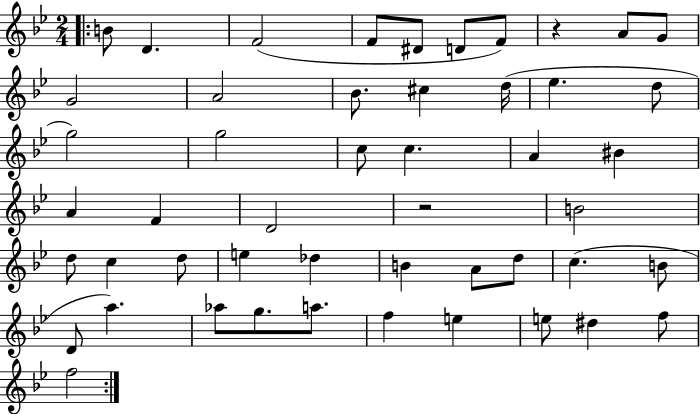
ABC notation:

X:1
T:
M:2/4
L:1/8
K:Bb
|: =B D3 | (F4 | F ^D =D F) | z2 A G |
G4 | A4 | B3/2 ^c2 (d/2 | e3 d |
g4) | g4 | c c3 | A2 ^B2 |
A2 F2 | D4 | z4 | =B4 |
d c2 d | =e2 _d2 | =B2 A d | (c3 =B |
D a3) | _a g3/2 =a3/2 | f2 =e2 | =e ^d2 f |
f4 :|